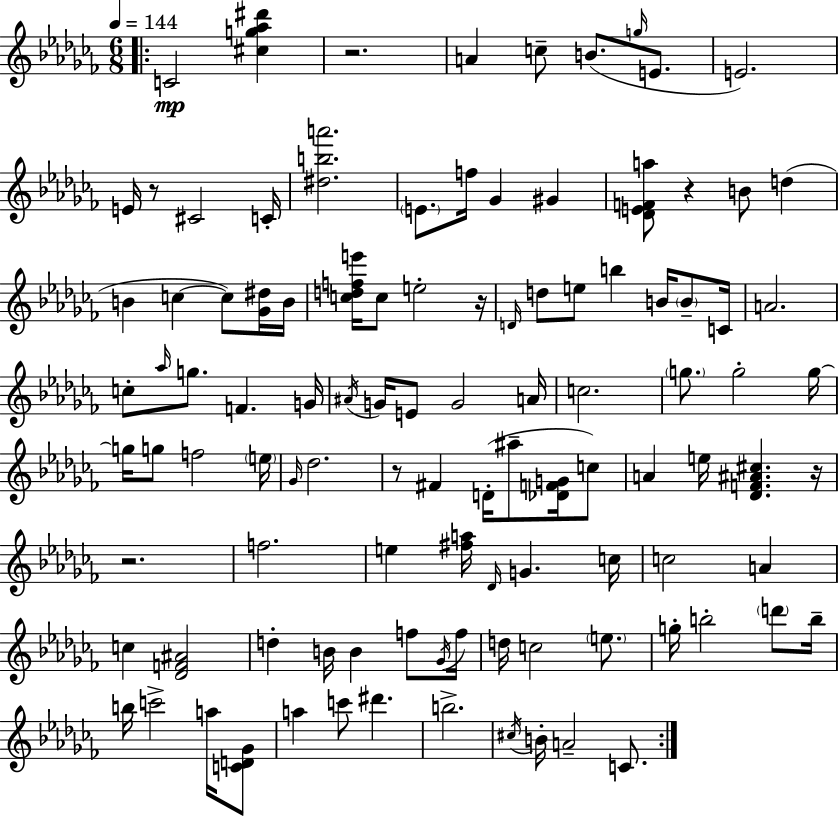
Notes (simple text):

C4/h [C#5,G5,Ab5,D#6]/q R/h. A4/q C5/e B4/e. {G5/s} E4/e. E4/h. E4/s R/e C#4/h C4/s [D#5,B5,A6]/h. E4/e. F5/s Gb4/q G#4/q [Db4,E4,F4,A5]/e R/q B4/e D5/q B4/q C5/q C5/e [Gb4,D#5]/s B4/s [C5,D5,F5,E6]/s C5/e E5/h R/s {D4/s} D5/e E5/e B5/q B4/s B4/e C4/s A4/h. C5/e {Ab5/s} G5/e. F4/q. G4/s {A#4/s} G4/s E4/e G4/h A4/s C5/h. G5/e. G5/h G5/s G5/s G5/e F5/h E5/s {Gb4/s} Db5/h. R/e F#4/q D4/s A#5/e [Db4,F4,G4]/s C5/e A4/q E5/s [Db4,F4,A#4,C#5]/q. R/s R/h. F5/h. E5/q [F#5,A5]/s {Db4/s} G4/q. C5/s C5/h A4/q C5/q [Db4,F4,A#4]/h D5/q B4/s B4/q F5/e {Gb4/s} F5/s D5/s C5/h E5/e. G5/s B5/h D6/e B5/s B5/s C6/h A5/s [C4,D4,Gb4]/e A5/q C6/e D#6/q. B5/h. {C#5/s} B4/s A4/h C4/e.